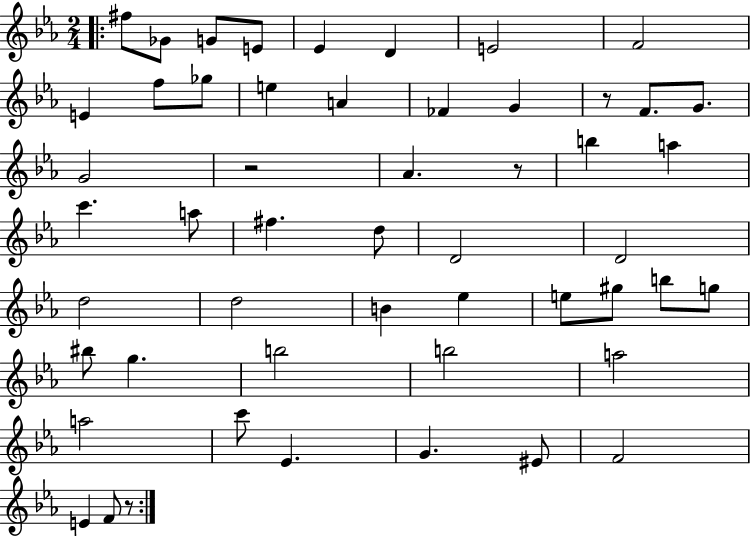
{
  \clef treble
  \numericTimeSignature
  \time 2/4
  \key ees \major
  \repeat volta 2 { \bar ".|:" fis''8 ges'8 g'8 e'8 | ees'4 d'4 | e'2 | f'2 | \break e'4 f''8 ges''8 | e''4 a'4 | fes'4 g'4 | r8 f'8. g'8. | \break g'2 | r2 | aes'4. r8 | b''4 a''4 | \break c'''4. a''8 | fis''4. d''8 | d'2 | d'2 | \break d''2 | d''2 | b'4 ees''4 | e''8 gis''8 b''8 g''8 | \break bis''8 g''4. | b''2 | b''2 | a''2 | \break a''2 | c'''8 ees'4. | g'4. eis'8 | f'2 | \break e'4 f'8 r8 | }
}